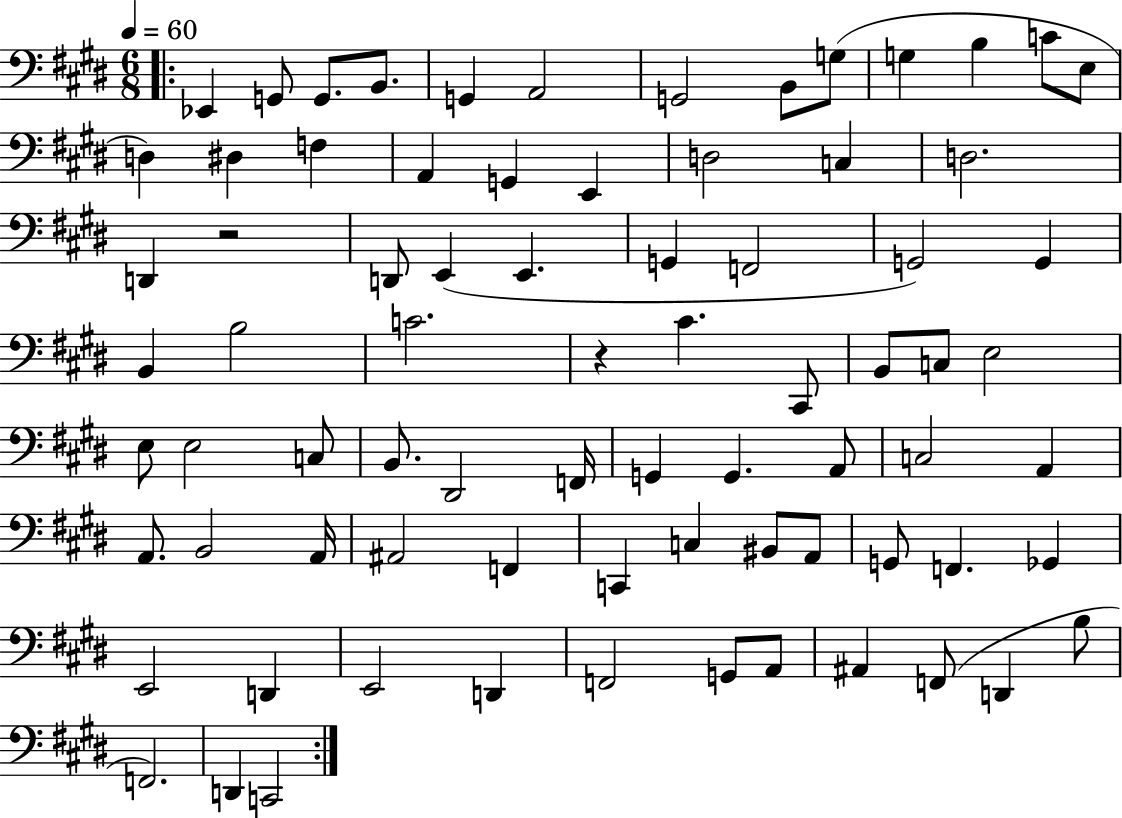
X:1
T:
M:6/8
L:1/8
Q:1/4=60
K:E clef=bass
|: _E,,2 =G,, =G,,3/2 B,,3/2 | =G,,2 A,,4 | =G,,4 B,, (=G, | =G,2 B,2 =C E, |
=D,2) ^D,2 =F,2 | A,,2 =G,,2 E,,2 | =D,4 =C,2 | =D,6 |
=D,,2 z4 | =D,, (E,,2 E,,3 | =G,,2 =F,,4 | =G,,4) =G,,2 |
B,,2 B,4 | =C6 | z2 C3 C,, | B,, =C, E,4 |
E, E,4 =C, | B,,3/2 D,,4 =F,,/2 | =G,,2 =G,,3 A,, | =C,4 A,,2 |
A,,3/2 B,,4 A,,/2 | ^A,,4 =F,,2 | =C,,2 =C,2 ^B,, A,, | =G,, =F,,3 _G,,2 |
E,,4 =D,,2 | E,,4 =D,,2 | =F,,4 =G,, A,, | ^A,,2 (=F,, =D,,2 B, |
=F,,6) | =D,,2 =C,,4 :|